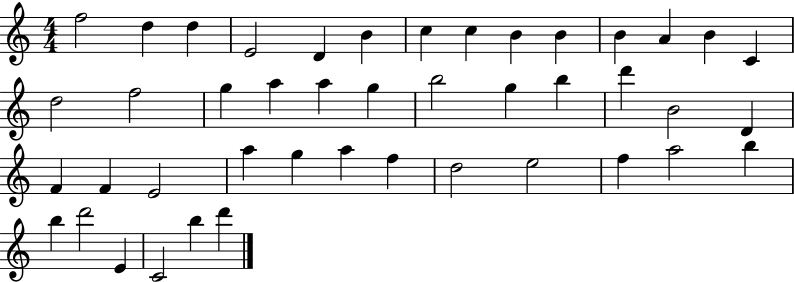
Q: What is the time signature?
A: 4/4